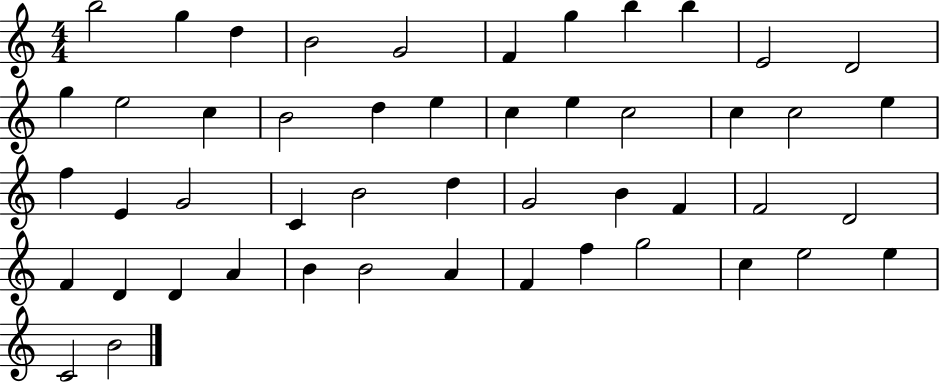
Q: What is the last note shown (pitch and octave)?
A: B4